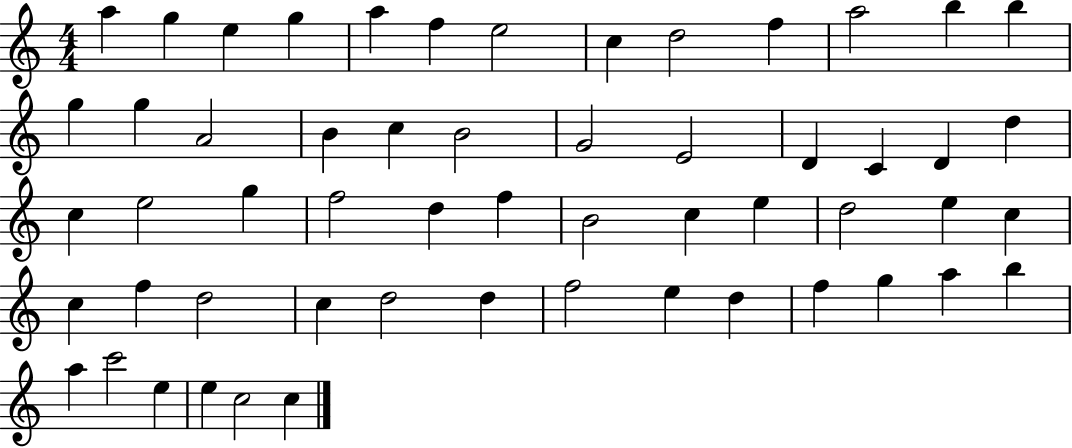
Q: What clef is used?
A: treble